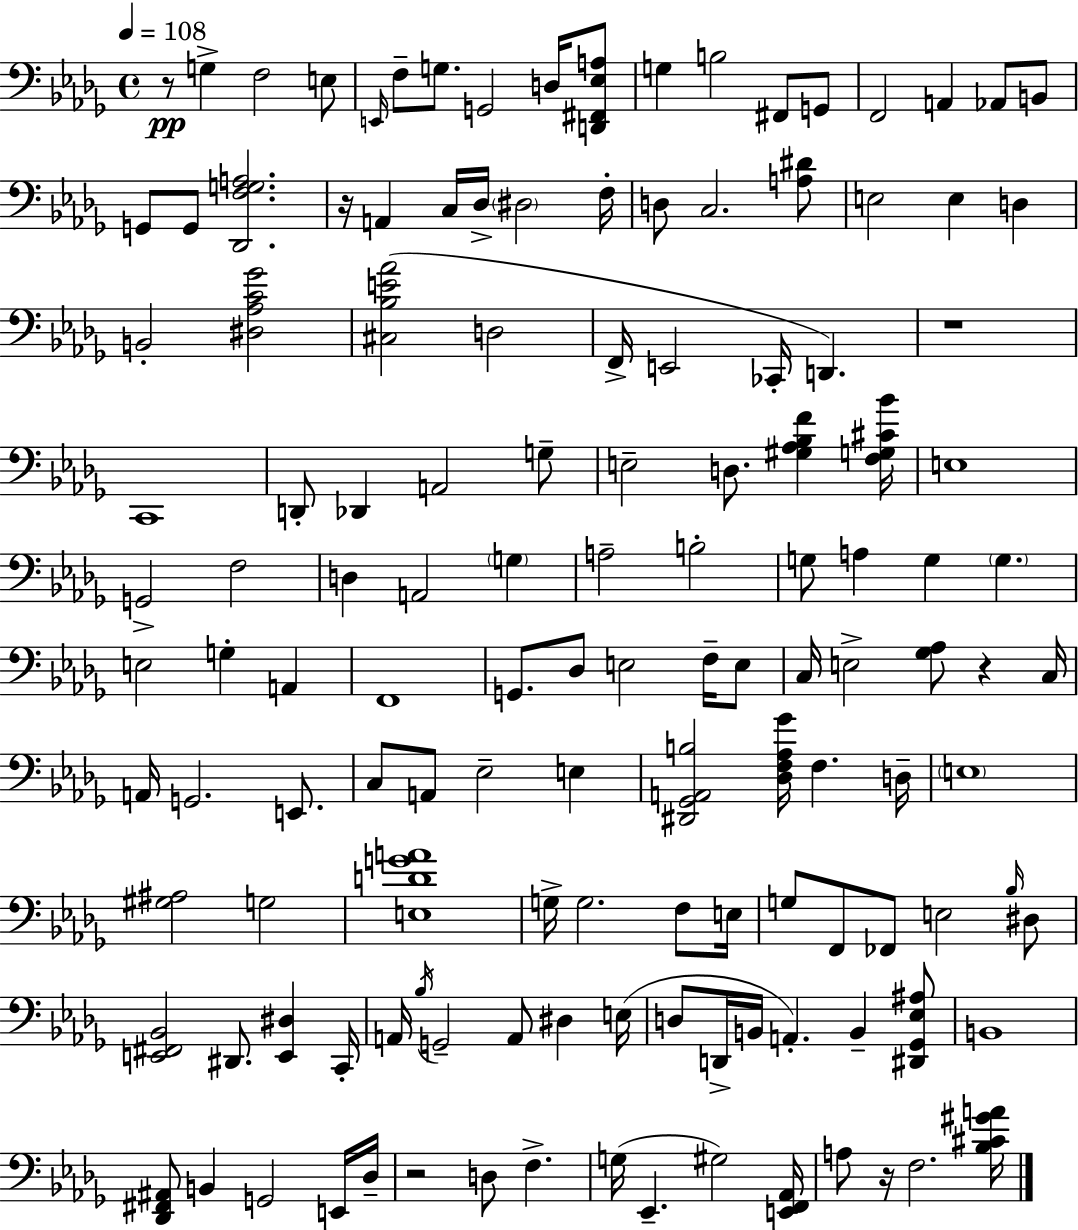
{
  \clef bass
  \time 4/4
  \defaultTimeSignature
  \key bes \minor
  \tempo 4 = 108
  r8\pp g4-> f2 e8 | \grace { e,16 } f8-- g8. g,2 d16 <d, fis, ees a>8 | g4 b2 fis,8 g,8 | f,2 a,4 aes,8 b,8 | \break g,8 g,8 <des, f g a>2. | r16 a,4 c16 des16-> \parenthesize dis2 f16-. | d8 c2. <a dis'>8 | e2 e4 d4 | \break b,2-. <dis aes c' ges'>2 | <cis bes e' aes'>2( d2 | f,16-> e,2 ces,16-. d,4.) | r1 | \break c,1 | d,8-. des,4 a,2 g8-- | e2-- d8. <gis aes bes f'>4 <f g cis' bes'>16 | e1 | \break g,2-> f2 | d4 a,2 \parenthesize g4 | a2-- b2-. | g8 a4 g4 \parenthesize g4. | \break e2 g4-. a,4 | f,1 | g,8. des8 e2 f16-- e8 | c16 e2-> <ges aes>8 r4 c16 | \break a,16 g,2. e,8. | c8 a,8 ees2-- e4 | <dis, ges, a, b>2 <des f aes ges'>16 f4. d16-- | \parenthesize e1 | \break <gis ais>2 g2 | <e d' g' a'>1 | g16-> g2. f8 e16 | g8 f,8 fes,8 e2 \grace { bes16 } dis8 | \break <e, fis, bes,>2 dis,8. <e, dis>4 c,16-. | a,16 \acciaccatura { bes16 } g,2-- a,8 dis4 e16( | d8 d,16-> b,16 a,4.-.) b,4-- <dis, ges, ees ais>8 | b,1 | \break <des, fis, ais,>8 b,4 g,2 e,16 des16-- | r2 d8 f4.-> | g16( ees,4.-- gis2) <e, f, aes,>16 | a8 r16 f2. <bes cis' gis' a'>16 | \break \bar "|."
}